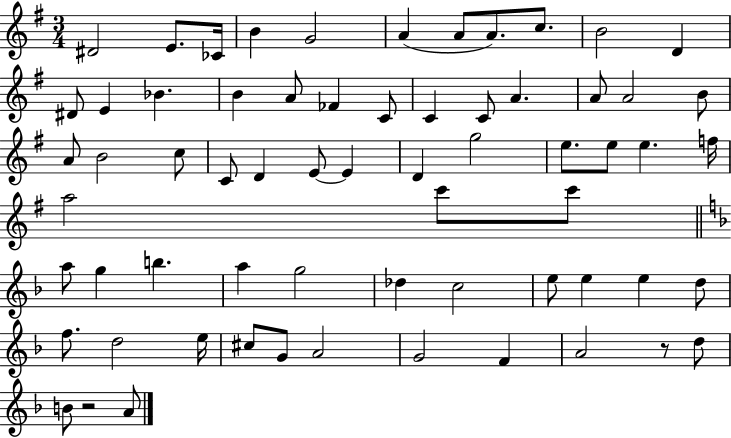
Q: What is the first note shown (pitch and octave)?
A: D#4